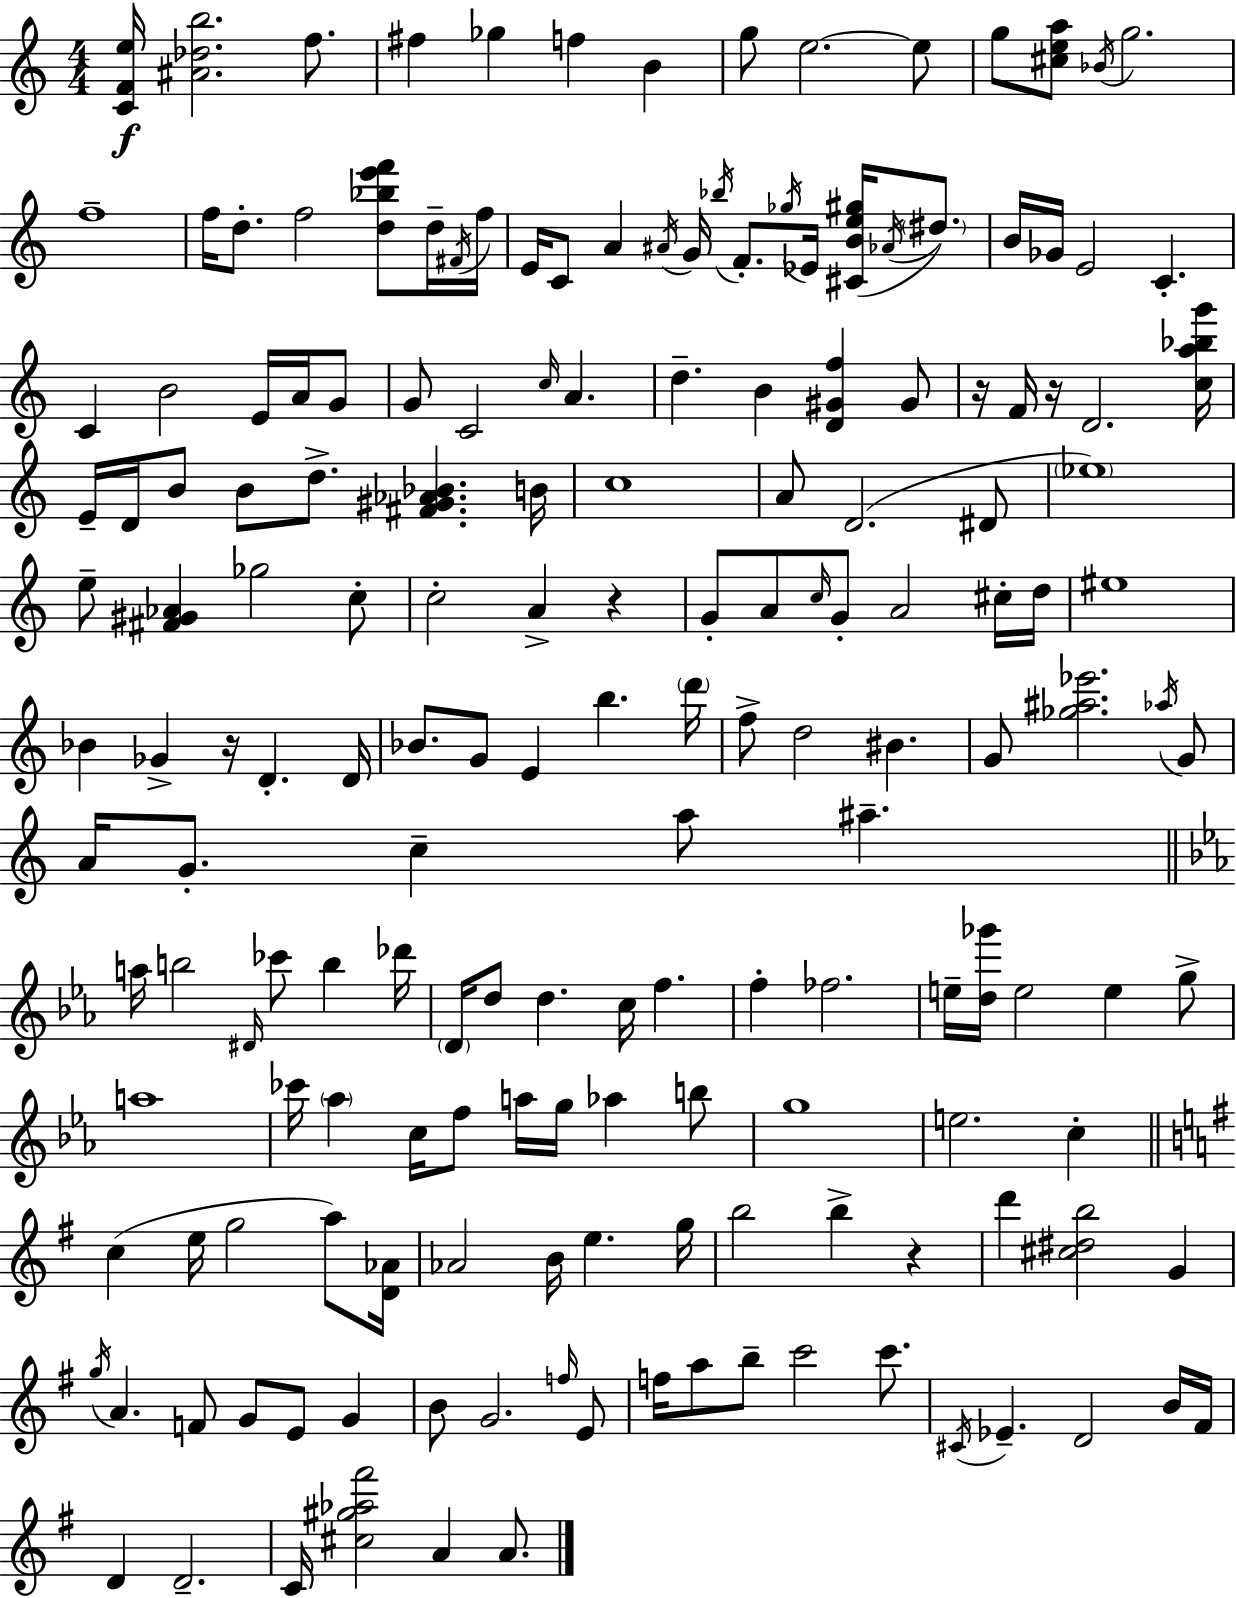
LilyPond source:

{
  \clef treble
  \numericTimeSignature
  \time 4/4
  \key c \major
  <c' f' e''>16\f <ais' des'' b''>2. f''8. | fis''4 ges''4 f''4 b'4 | g''8 e''2.~ e''8 | g''8 <cis'' e'' a''>8 \acciaccatura { bes'16 } g''2. | \break f''1-- | f''16 d''8.-. f''2 <d'' bes'' e''' f'''>8 d''16-- \acciaccatura { fis'16 } f''16 | e'16 c'8 a'4 \acciaccatura { ais'16 } g'16 \acciaccatura { bes''16 } f'8.-. \acciaccatura { ges''16 } ees'16 <cis' b' e'' gis''>16( \acciaccatura { aes'16 } \parenthesize dis''8.) | b'16 ges'16 e'2 c'4.-. | \break c'4 b'2 e'16 a'16 g'8 | g'8 c'2 \grace { c''16 } a'4. | d''4.-- b'4 <d' gis' f''>4 gis'8 | r16 f'16 r16 d'2. <c'' a'' bes'' g'''>16 | \break e'16-- d'16 b'8 b'8 d''8.-> <fis' gis' aes' bes'>4. b'16 | c''1 | a'8 d'2.( dis'8 | \parenthesize ees''1) | \break e''8-- <fis' gis' aes'>4 ges''2 c''8-. | c''2-. a'4-> r4 | g'8-. a'8 \grace { c''16 } g'8-. a'2 cis''16-. d''16 | eis''1 | \break bes'4 ges'4-> r16 d'4.-. d'16 | bes'8. g'8 e'4 b''4. \parenthesize d'''16 | f''8-> d''2 bis'4. | g'8 <ges'' ais'' ees'''>2. \acciaccatura { aes''16 } g'8 | \break a'16 g'8.-. c''4-- a''8 ais''4.-- | \bar "||" \break \key c \minor a''16 b''2 \grace { dis'16 } ces'''8 b''4 des'''16 | \parenthesize d'16 d''8 d''4. c''16 f''4. | f''4-. fes''2. | e''16-- <d'' ges'''>16 e''2 e''4 g''8-> | \break a''1 | ces'''16 \parenthesize aes''4 c''16 f''8 a''16 g''16 aes''4 b''8 | g''1 | e''2. c''4-. | \break \bar "||" \break \key g \major c''4( e''16 g''2 a''8) <d' aes'>16 | aes'2 b'16 e''4. g''16 | b''2 b''4-> r4 | d'''4 <cis'' dis'' b''>2 g'4 | \break \acciaccatura { g''16 } a'4. f'8 g'8 e'8 g'4 | b'8 g'2. \grace { f''16 } e'8 | f''16 a''8 b''8-- c'''2 c'''8. | \acciaccatura { cis'16 } ees'4.-- d'2 b'16 fis'16 | \break d'4 d'2.-- | c'16 <cis'' gis'' aes'' fis'''>2 a'4 a'8. | \bar "|."
}